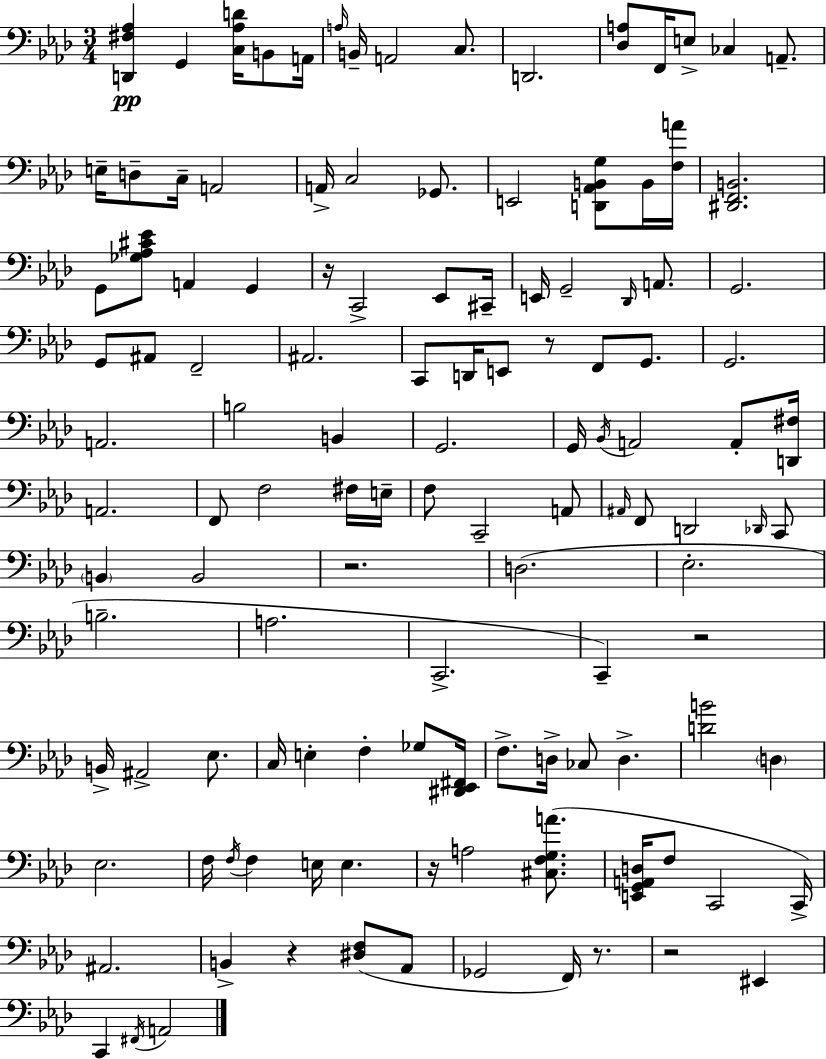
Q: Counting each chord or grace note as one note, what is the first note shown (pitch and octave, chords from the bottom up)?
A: [D2,F#3,Ab3]